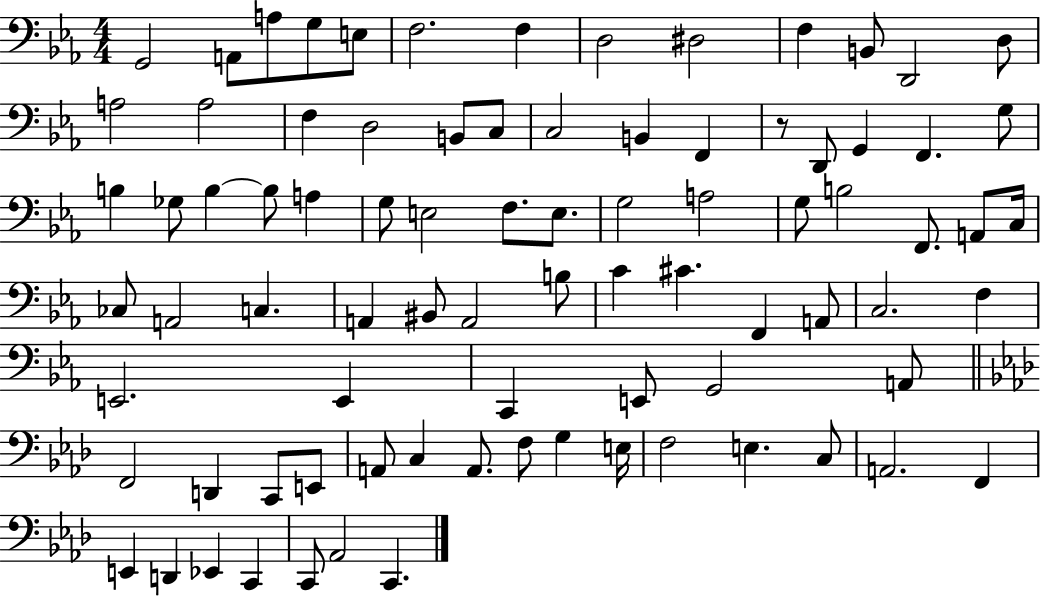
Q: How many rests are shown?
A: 1